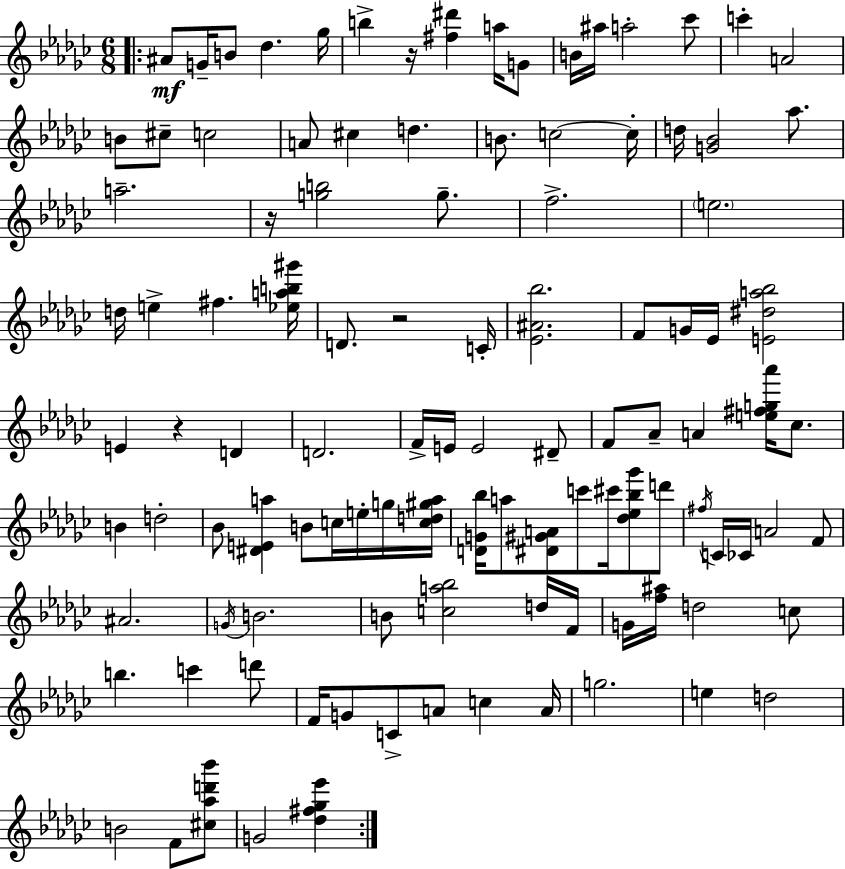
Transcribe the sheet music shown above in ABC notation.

X:1
T:
M:6/8
L:1/8
K:Ebm
|: !mf!^A !tenuto!=G/2 =B d3 _g/2 | !accent!=b2 z/2 [^f^d']2 =a/2 =G | =B/2 ^a/2 .=a4 c' | .=c'2 =A4 |
=B !tenuto!^c =c4 | =A ^c2 =d3 | =B3/2 =c4- .=c/2 | =d/2 [=GB]4 a3/2 |
!tenuto!=a6 | z/2 [=g=b]4 !tenuto!=g3/2 | !accent!f6 | =e6 |
=d/2 !accent!=e2 ^f3 [_e=a=b^g']/2 | =D3/2 z4 .=C/2 | [E^Ab]6 | F =G/2 E/2 [=E^d=ab]4 |
=E2 z2 =D2 | =D6 | !accent!F/2 =E/2 =E4 !tenuto!^D | F !tenuto!A =A2 [=e^f=g_a']/2 c3/2 |
=B2 .=d4 | B [^D=E=a]2 =B =c/2 .=e/2 =g/2 [=c=d^g=a]/2 | [=D=Gb]/2 =a [^D^G=A] =c' ^c'/2 [_deb_g'] =d' | {/^f/2} =C/2 _C/2 =A4 =F |
^A6 | {/=G/2} =B6 | =B [=c=a_b]4 =d/2 F/2 | =G/2 [f^a]/2 =d4 =c |
=b3 =c'2 =d' | F/2 =G !accent!=C =A =c2 =A/2 | =g6 | =e2 =d4 |
=B4 F [^ca=d'_b'] | =G4 [d^f_ge']2 :|